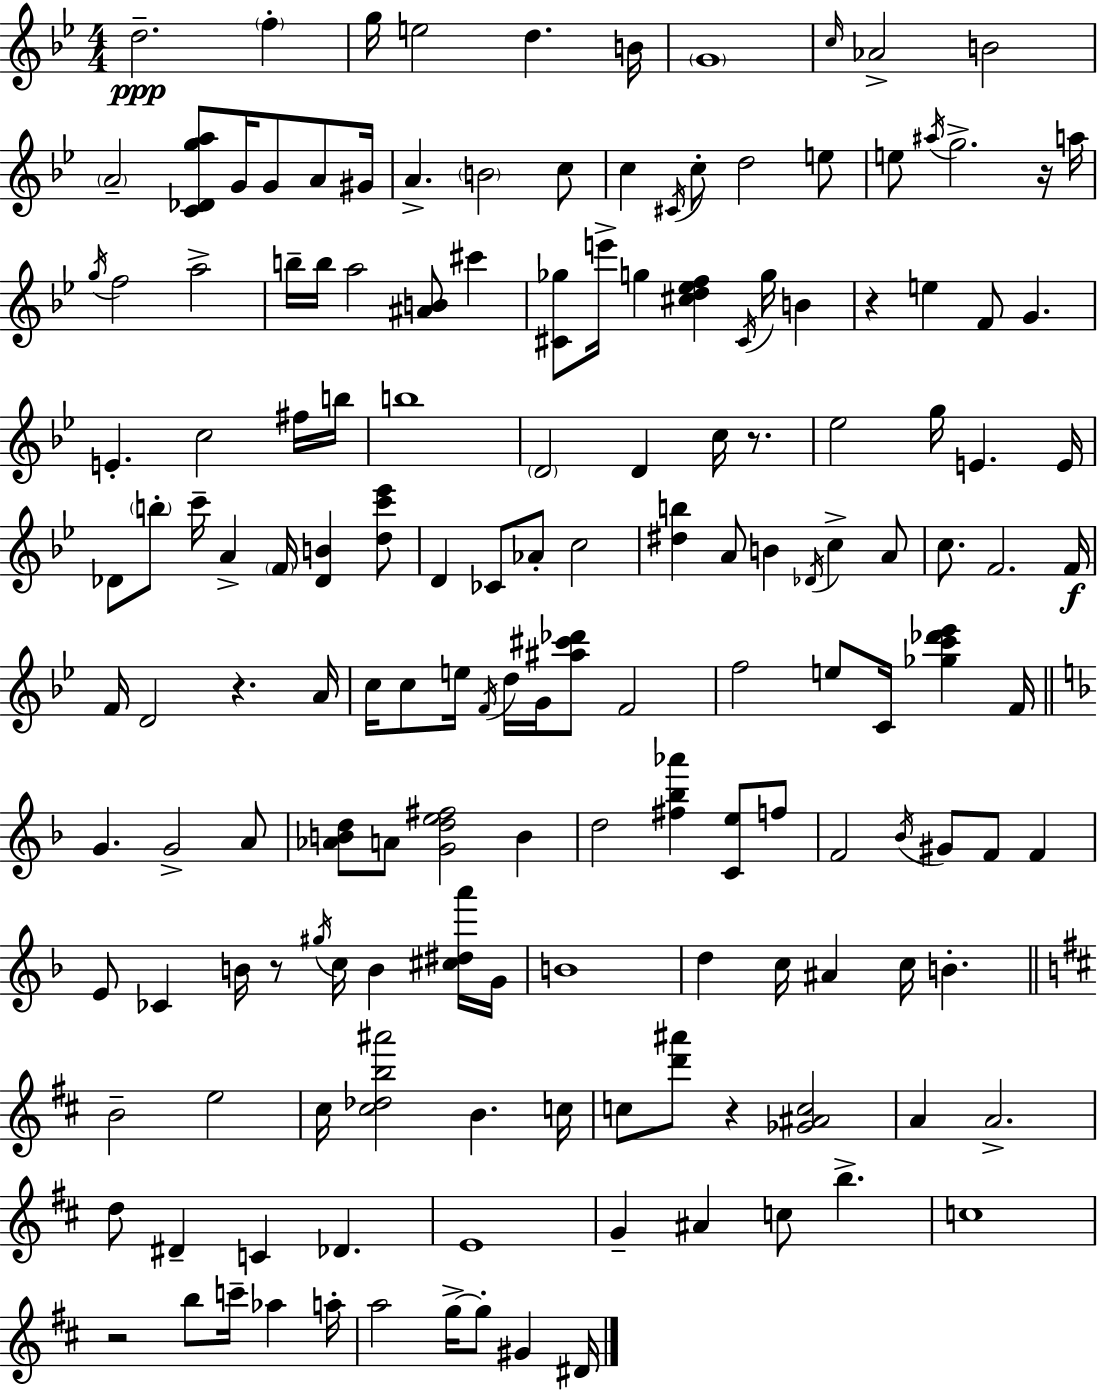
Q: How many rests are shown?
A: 7